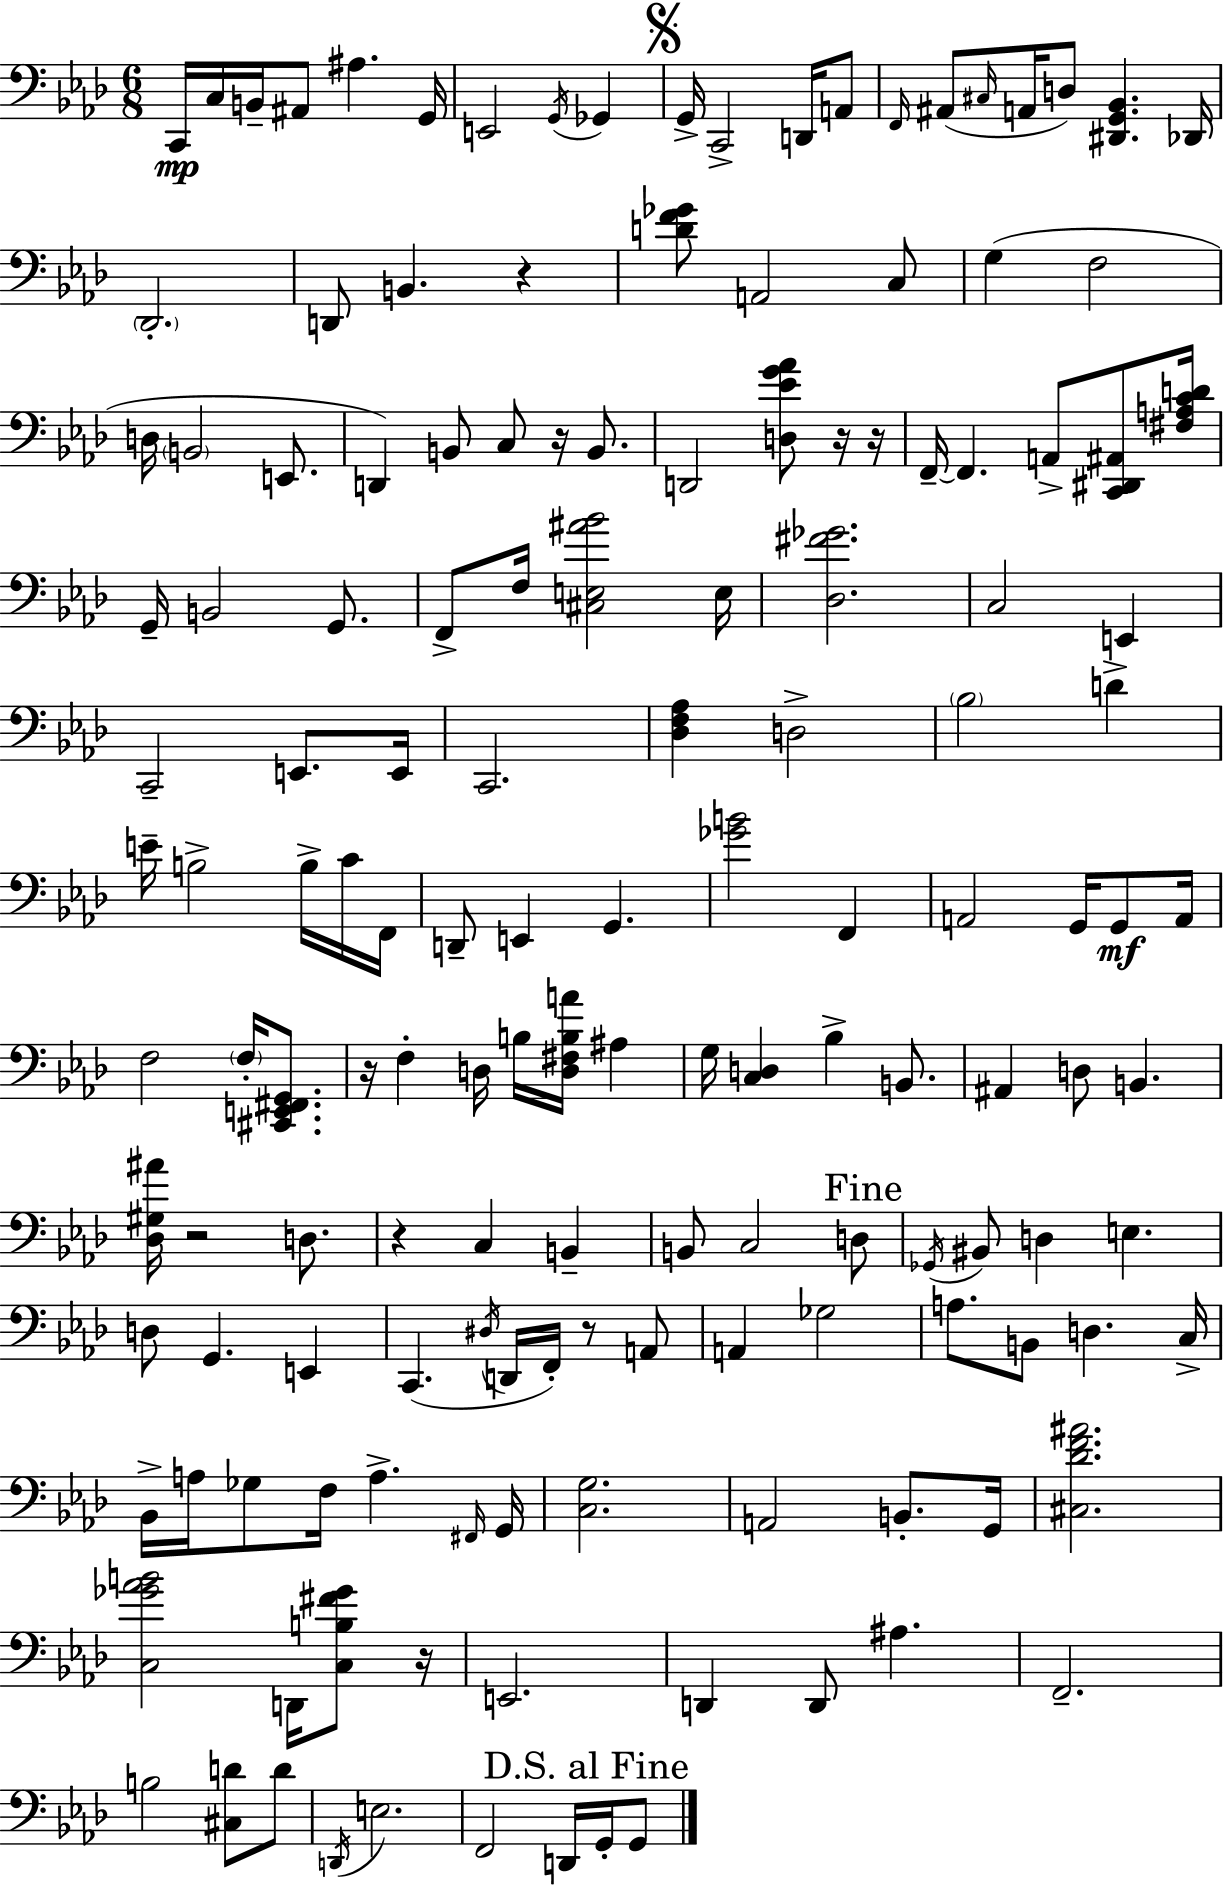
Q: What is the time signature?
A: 6/8